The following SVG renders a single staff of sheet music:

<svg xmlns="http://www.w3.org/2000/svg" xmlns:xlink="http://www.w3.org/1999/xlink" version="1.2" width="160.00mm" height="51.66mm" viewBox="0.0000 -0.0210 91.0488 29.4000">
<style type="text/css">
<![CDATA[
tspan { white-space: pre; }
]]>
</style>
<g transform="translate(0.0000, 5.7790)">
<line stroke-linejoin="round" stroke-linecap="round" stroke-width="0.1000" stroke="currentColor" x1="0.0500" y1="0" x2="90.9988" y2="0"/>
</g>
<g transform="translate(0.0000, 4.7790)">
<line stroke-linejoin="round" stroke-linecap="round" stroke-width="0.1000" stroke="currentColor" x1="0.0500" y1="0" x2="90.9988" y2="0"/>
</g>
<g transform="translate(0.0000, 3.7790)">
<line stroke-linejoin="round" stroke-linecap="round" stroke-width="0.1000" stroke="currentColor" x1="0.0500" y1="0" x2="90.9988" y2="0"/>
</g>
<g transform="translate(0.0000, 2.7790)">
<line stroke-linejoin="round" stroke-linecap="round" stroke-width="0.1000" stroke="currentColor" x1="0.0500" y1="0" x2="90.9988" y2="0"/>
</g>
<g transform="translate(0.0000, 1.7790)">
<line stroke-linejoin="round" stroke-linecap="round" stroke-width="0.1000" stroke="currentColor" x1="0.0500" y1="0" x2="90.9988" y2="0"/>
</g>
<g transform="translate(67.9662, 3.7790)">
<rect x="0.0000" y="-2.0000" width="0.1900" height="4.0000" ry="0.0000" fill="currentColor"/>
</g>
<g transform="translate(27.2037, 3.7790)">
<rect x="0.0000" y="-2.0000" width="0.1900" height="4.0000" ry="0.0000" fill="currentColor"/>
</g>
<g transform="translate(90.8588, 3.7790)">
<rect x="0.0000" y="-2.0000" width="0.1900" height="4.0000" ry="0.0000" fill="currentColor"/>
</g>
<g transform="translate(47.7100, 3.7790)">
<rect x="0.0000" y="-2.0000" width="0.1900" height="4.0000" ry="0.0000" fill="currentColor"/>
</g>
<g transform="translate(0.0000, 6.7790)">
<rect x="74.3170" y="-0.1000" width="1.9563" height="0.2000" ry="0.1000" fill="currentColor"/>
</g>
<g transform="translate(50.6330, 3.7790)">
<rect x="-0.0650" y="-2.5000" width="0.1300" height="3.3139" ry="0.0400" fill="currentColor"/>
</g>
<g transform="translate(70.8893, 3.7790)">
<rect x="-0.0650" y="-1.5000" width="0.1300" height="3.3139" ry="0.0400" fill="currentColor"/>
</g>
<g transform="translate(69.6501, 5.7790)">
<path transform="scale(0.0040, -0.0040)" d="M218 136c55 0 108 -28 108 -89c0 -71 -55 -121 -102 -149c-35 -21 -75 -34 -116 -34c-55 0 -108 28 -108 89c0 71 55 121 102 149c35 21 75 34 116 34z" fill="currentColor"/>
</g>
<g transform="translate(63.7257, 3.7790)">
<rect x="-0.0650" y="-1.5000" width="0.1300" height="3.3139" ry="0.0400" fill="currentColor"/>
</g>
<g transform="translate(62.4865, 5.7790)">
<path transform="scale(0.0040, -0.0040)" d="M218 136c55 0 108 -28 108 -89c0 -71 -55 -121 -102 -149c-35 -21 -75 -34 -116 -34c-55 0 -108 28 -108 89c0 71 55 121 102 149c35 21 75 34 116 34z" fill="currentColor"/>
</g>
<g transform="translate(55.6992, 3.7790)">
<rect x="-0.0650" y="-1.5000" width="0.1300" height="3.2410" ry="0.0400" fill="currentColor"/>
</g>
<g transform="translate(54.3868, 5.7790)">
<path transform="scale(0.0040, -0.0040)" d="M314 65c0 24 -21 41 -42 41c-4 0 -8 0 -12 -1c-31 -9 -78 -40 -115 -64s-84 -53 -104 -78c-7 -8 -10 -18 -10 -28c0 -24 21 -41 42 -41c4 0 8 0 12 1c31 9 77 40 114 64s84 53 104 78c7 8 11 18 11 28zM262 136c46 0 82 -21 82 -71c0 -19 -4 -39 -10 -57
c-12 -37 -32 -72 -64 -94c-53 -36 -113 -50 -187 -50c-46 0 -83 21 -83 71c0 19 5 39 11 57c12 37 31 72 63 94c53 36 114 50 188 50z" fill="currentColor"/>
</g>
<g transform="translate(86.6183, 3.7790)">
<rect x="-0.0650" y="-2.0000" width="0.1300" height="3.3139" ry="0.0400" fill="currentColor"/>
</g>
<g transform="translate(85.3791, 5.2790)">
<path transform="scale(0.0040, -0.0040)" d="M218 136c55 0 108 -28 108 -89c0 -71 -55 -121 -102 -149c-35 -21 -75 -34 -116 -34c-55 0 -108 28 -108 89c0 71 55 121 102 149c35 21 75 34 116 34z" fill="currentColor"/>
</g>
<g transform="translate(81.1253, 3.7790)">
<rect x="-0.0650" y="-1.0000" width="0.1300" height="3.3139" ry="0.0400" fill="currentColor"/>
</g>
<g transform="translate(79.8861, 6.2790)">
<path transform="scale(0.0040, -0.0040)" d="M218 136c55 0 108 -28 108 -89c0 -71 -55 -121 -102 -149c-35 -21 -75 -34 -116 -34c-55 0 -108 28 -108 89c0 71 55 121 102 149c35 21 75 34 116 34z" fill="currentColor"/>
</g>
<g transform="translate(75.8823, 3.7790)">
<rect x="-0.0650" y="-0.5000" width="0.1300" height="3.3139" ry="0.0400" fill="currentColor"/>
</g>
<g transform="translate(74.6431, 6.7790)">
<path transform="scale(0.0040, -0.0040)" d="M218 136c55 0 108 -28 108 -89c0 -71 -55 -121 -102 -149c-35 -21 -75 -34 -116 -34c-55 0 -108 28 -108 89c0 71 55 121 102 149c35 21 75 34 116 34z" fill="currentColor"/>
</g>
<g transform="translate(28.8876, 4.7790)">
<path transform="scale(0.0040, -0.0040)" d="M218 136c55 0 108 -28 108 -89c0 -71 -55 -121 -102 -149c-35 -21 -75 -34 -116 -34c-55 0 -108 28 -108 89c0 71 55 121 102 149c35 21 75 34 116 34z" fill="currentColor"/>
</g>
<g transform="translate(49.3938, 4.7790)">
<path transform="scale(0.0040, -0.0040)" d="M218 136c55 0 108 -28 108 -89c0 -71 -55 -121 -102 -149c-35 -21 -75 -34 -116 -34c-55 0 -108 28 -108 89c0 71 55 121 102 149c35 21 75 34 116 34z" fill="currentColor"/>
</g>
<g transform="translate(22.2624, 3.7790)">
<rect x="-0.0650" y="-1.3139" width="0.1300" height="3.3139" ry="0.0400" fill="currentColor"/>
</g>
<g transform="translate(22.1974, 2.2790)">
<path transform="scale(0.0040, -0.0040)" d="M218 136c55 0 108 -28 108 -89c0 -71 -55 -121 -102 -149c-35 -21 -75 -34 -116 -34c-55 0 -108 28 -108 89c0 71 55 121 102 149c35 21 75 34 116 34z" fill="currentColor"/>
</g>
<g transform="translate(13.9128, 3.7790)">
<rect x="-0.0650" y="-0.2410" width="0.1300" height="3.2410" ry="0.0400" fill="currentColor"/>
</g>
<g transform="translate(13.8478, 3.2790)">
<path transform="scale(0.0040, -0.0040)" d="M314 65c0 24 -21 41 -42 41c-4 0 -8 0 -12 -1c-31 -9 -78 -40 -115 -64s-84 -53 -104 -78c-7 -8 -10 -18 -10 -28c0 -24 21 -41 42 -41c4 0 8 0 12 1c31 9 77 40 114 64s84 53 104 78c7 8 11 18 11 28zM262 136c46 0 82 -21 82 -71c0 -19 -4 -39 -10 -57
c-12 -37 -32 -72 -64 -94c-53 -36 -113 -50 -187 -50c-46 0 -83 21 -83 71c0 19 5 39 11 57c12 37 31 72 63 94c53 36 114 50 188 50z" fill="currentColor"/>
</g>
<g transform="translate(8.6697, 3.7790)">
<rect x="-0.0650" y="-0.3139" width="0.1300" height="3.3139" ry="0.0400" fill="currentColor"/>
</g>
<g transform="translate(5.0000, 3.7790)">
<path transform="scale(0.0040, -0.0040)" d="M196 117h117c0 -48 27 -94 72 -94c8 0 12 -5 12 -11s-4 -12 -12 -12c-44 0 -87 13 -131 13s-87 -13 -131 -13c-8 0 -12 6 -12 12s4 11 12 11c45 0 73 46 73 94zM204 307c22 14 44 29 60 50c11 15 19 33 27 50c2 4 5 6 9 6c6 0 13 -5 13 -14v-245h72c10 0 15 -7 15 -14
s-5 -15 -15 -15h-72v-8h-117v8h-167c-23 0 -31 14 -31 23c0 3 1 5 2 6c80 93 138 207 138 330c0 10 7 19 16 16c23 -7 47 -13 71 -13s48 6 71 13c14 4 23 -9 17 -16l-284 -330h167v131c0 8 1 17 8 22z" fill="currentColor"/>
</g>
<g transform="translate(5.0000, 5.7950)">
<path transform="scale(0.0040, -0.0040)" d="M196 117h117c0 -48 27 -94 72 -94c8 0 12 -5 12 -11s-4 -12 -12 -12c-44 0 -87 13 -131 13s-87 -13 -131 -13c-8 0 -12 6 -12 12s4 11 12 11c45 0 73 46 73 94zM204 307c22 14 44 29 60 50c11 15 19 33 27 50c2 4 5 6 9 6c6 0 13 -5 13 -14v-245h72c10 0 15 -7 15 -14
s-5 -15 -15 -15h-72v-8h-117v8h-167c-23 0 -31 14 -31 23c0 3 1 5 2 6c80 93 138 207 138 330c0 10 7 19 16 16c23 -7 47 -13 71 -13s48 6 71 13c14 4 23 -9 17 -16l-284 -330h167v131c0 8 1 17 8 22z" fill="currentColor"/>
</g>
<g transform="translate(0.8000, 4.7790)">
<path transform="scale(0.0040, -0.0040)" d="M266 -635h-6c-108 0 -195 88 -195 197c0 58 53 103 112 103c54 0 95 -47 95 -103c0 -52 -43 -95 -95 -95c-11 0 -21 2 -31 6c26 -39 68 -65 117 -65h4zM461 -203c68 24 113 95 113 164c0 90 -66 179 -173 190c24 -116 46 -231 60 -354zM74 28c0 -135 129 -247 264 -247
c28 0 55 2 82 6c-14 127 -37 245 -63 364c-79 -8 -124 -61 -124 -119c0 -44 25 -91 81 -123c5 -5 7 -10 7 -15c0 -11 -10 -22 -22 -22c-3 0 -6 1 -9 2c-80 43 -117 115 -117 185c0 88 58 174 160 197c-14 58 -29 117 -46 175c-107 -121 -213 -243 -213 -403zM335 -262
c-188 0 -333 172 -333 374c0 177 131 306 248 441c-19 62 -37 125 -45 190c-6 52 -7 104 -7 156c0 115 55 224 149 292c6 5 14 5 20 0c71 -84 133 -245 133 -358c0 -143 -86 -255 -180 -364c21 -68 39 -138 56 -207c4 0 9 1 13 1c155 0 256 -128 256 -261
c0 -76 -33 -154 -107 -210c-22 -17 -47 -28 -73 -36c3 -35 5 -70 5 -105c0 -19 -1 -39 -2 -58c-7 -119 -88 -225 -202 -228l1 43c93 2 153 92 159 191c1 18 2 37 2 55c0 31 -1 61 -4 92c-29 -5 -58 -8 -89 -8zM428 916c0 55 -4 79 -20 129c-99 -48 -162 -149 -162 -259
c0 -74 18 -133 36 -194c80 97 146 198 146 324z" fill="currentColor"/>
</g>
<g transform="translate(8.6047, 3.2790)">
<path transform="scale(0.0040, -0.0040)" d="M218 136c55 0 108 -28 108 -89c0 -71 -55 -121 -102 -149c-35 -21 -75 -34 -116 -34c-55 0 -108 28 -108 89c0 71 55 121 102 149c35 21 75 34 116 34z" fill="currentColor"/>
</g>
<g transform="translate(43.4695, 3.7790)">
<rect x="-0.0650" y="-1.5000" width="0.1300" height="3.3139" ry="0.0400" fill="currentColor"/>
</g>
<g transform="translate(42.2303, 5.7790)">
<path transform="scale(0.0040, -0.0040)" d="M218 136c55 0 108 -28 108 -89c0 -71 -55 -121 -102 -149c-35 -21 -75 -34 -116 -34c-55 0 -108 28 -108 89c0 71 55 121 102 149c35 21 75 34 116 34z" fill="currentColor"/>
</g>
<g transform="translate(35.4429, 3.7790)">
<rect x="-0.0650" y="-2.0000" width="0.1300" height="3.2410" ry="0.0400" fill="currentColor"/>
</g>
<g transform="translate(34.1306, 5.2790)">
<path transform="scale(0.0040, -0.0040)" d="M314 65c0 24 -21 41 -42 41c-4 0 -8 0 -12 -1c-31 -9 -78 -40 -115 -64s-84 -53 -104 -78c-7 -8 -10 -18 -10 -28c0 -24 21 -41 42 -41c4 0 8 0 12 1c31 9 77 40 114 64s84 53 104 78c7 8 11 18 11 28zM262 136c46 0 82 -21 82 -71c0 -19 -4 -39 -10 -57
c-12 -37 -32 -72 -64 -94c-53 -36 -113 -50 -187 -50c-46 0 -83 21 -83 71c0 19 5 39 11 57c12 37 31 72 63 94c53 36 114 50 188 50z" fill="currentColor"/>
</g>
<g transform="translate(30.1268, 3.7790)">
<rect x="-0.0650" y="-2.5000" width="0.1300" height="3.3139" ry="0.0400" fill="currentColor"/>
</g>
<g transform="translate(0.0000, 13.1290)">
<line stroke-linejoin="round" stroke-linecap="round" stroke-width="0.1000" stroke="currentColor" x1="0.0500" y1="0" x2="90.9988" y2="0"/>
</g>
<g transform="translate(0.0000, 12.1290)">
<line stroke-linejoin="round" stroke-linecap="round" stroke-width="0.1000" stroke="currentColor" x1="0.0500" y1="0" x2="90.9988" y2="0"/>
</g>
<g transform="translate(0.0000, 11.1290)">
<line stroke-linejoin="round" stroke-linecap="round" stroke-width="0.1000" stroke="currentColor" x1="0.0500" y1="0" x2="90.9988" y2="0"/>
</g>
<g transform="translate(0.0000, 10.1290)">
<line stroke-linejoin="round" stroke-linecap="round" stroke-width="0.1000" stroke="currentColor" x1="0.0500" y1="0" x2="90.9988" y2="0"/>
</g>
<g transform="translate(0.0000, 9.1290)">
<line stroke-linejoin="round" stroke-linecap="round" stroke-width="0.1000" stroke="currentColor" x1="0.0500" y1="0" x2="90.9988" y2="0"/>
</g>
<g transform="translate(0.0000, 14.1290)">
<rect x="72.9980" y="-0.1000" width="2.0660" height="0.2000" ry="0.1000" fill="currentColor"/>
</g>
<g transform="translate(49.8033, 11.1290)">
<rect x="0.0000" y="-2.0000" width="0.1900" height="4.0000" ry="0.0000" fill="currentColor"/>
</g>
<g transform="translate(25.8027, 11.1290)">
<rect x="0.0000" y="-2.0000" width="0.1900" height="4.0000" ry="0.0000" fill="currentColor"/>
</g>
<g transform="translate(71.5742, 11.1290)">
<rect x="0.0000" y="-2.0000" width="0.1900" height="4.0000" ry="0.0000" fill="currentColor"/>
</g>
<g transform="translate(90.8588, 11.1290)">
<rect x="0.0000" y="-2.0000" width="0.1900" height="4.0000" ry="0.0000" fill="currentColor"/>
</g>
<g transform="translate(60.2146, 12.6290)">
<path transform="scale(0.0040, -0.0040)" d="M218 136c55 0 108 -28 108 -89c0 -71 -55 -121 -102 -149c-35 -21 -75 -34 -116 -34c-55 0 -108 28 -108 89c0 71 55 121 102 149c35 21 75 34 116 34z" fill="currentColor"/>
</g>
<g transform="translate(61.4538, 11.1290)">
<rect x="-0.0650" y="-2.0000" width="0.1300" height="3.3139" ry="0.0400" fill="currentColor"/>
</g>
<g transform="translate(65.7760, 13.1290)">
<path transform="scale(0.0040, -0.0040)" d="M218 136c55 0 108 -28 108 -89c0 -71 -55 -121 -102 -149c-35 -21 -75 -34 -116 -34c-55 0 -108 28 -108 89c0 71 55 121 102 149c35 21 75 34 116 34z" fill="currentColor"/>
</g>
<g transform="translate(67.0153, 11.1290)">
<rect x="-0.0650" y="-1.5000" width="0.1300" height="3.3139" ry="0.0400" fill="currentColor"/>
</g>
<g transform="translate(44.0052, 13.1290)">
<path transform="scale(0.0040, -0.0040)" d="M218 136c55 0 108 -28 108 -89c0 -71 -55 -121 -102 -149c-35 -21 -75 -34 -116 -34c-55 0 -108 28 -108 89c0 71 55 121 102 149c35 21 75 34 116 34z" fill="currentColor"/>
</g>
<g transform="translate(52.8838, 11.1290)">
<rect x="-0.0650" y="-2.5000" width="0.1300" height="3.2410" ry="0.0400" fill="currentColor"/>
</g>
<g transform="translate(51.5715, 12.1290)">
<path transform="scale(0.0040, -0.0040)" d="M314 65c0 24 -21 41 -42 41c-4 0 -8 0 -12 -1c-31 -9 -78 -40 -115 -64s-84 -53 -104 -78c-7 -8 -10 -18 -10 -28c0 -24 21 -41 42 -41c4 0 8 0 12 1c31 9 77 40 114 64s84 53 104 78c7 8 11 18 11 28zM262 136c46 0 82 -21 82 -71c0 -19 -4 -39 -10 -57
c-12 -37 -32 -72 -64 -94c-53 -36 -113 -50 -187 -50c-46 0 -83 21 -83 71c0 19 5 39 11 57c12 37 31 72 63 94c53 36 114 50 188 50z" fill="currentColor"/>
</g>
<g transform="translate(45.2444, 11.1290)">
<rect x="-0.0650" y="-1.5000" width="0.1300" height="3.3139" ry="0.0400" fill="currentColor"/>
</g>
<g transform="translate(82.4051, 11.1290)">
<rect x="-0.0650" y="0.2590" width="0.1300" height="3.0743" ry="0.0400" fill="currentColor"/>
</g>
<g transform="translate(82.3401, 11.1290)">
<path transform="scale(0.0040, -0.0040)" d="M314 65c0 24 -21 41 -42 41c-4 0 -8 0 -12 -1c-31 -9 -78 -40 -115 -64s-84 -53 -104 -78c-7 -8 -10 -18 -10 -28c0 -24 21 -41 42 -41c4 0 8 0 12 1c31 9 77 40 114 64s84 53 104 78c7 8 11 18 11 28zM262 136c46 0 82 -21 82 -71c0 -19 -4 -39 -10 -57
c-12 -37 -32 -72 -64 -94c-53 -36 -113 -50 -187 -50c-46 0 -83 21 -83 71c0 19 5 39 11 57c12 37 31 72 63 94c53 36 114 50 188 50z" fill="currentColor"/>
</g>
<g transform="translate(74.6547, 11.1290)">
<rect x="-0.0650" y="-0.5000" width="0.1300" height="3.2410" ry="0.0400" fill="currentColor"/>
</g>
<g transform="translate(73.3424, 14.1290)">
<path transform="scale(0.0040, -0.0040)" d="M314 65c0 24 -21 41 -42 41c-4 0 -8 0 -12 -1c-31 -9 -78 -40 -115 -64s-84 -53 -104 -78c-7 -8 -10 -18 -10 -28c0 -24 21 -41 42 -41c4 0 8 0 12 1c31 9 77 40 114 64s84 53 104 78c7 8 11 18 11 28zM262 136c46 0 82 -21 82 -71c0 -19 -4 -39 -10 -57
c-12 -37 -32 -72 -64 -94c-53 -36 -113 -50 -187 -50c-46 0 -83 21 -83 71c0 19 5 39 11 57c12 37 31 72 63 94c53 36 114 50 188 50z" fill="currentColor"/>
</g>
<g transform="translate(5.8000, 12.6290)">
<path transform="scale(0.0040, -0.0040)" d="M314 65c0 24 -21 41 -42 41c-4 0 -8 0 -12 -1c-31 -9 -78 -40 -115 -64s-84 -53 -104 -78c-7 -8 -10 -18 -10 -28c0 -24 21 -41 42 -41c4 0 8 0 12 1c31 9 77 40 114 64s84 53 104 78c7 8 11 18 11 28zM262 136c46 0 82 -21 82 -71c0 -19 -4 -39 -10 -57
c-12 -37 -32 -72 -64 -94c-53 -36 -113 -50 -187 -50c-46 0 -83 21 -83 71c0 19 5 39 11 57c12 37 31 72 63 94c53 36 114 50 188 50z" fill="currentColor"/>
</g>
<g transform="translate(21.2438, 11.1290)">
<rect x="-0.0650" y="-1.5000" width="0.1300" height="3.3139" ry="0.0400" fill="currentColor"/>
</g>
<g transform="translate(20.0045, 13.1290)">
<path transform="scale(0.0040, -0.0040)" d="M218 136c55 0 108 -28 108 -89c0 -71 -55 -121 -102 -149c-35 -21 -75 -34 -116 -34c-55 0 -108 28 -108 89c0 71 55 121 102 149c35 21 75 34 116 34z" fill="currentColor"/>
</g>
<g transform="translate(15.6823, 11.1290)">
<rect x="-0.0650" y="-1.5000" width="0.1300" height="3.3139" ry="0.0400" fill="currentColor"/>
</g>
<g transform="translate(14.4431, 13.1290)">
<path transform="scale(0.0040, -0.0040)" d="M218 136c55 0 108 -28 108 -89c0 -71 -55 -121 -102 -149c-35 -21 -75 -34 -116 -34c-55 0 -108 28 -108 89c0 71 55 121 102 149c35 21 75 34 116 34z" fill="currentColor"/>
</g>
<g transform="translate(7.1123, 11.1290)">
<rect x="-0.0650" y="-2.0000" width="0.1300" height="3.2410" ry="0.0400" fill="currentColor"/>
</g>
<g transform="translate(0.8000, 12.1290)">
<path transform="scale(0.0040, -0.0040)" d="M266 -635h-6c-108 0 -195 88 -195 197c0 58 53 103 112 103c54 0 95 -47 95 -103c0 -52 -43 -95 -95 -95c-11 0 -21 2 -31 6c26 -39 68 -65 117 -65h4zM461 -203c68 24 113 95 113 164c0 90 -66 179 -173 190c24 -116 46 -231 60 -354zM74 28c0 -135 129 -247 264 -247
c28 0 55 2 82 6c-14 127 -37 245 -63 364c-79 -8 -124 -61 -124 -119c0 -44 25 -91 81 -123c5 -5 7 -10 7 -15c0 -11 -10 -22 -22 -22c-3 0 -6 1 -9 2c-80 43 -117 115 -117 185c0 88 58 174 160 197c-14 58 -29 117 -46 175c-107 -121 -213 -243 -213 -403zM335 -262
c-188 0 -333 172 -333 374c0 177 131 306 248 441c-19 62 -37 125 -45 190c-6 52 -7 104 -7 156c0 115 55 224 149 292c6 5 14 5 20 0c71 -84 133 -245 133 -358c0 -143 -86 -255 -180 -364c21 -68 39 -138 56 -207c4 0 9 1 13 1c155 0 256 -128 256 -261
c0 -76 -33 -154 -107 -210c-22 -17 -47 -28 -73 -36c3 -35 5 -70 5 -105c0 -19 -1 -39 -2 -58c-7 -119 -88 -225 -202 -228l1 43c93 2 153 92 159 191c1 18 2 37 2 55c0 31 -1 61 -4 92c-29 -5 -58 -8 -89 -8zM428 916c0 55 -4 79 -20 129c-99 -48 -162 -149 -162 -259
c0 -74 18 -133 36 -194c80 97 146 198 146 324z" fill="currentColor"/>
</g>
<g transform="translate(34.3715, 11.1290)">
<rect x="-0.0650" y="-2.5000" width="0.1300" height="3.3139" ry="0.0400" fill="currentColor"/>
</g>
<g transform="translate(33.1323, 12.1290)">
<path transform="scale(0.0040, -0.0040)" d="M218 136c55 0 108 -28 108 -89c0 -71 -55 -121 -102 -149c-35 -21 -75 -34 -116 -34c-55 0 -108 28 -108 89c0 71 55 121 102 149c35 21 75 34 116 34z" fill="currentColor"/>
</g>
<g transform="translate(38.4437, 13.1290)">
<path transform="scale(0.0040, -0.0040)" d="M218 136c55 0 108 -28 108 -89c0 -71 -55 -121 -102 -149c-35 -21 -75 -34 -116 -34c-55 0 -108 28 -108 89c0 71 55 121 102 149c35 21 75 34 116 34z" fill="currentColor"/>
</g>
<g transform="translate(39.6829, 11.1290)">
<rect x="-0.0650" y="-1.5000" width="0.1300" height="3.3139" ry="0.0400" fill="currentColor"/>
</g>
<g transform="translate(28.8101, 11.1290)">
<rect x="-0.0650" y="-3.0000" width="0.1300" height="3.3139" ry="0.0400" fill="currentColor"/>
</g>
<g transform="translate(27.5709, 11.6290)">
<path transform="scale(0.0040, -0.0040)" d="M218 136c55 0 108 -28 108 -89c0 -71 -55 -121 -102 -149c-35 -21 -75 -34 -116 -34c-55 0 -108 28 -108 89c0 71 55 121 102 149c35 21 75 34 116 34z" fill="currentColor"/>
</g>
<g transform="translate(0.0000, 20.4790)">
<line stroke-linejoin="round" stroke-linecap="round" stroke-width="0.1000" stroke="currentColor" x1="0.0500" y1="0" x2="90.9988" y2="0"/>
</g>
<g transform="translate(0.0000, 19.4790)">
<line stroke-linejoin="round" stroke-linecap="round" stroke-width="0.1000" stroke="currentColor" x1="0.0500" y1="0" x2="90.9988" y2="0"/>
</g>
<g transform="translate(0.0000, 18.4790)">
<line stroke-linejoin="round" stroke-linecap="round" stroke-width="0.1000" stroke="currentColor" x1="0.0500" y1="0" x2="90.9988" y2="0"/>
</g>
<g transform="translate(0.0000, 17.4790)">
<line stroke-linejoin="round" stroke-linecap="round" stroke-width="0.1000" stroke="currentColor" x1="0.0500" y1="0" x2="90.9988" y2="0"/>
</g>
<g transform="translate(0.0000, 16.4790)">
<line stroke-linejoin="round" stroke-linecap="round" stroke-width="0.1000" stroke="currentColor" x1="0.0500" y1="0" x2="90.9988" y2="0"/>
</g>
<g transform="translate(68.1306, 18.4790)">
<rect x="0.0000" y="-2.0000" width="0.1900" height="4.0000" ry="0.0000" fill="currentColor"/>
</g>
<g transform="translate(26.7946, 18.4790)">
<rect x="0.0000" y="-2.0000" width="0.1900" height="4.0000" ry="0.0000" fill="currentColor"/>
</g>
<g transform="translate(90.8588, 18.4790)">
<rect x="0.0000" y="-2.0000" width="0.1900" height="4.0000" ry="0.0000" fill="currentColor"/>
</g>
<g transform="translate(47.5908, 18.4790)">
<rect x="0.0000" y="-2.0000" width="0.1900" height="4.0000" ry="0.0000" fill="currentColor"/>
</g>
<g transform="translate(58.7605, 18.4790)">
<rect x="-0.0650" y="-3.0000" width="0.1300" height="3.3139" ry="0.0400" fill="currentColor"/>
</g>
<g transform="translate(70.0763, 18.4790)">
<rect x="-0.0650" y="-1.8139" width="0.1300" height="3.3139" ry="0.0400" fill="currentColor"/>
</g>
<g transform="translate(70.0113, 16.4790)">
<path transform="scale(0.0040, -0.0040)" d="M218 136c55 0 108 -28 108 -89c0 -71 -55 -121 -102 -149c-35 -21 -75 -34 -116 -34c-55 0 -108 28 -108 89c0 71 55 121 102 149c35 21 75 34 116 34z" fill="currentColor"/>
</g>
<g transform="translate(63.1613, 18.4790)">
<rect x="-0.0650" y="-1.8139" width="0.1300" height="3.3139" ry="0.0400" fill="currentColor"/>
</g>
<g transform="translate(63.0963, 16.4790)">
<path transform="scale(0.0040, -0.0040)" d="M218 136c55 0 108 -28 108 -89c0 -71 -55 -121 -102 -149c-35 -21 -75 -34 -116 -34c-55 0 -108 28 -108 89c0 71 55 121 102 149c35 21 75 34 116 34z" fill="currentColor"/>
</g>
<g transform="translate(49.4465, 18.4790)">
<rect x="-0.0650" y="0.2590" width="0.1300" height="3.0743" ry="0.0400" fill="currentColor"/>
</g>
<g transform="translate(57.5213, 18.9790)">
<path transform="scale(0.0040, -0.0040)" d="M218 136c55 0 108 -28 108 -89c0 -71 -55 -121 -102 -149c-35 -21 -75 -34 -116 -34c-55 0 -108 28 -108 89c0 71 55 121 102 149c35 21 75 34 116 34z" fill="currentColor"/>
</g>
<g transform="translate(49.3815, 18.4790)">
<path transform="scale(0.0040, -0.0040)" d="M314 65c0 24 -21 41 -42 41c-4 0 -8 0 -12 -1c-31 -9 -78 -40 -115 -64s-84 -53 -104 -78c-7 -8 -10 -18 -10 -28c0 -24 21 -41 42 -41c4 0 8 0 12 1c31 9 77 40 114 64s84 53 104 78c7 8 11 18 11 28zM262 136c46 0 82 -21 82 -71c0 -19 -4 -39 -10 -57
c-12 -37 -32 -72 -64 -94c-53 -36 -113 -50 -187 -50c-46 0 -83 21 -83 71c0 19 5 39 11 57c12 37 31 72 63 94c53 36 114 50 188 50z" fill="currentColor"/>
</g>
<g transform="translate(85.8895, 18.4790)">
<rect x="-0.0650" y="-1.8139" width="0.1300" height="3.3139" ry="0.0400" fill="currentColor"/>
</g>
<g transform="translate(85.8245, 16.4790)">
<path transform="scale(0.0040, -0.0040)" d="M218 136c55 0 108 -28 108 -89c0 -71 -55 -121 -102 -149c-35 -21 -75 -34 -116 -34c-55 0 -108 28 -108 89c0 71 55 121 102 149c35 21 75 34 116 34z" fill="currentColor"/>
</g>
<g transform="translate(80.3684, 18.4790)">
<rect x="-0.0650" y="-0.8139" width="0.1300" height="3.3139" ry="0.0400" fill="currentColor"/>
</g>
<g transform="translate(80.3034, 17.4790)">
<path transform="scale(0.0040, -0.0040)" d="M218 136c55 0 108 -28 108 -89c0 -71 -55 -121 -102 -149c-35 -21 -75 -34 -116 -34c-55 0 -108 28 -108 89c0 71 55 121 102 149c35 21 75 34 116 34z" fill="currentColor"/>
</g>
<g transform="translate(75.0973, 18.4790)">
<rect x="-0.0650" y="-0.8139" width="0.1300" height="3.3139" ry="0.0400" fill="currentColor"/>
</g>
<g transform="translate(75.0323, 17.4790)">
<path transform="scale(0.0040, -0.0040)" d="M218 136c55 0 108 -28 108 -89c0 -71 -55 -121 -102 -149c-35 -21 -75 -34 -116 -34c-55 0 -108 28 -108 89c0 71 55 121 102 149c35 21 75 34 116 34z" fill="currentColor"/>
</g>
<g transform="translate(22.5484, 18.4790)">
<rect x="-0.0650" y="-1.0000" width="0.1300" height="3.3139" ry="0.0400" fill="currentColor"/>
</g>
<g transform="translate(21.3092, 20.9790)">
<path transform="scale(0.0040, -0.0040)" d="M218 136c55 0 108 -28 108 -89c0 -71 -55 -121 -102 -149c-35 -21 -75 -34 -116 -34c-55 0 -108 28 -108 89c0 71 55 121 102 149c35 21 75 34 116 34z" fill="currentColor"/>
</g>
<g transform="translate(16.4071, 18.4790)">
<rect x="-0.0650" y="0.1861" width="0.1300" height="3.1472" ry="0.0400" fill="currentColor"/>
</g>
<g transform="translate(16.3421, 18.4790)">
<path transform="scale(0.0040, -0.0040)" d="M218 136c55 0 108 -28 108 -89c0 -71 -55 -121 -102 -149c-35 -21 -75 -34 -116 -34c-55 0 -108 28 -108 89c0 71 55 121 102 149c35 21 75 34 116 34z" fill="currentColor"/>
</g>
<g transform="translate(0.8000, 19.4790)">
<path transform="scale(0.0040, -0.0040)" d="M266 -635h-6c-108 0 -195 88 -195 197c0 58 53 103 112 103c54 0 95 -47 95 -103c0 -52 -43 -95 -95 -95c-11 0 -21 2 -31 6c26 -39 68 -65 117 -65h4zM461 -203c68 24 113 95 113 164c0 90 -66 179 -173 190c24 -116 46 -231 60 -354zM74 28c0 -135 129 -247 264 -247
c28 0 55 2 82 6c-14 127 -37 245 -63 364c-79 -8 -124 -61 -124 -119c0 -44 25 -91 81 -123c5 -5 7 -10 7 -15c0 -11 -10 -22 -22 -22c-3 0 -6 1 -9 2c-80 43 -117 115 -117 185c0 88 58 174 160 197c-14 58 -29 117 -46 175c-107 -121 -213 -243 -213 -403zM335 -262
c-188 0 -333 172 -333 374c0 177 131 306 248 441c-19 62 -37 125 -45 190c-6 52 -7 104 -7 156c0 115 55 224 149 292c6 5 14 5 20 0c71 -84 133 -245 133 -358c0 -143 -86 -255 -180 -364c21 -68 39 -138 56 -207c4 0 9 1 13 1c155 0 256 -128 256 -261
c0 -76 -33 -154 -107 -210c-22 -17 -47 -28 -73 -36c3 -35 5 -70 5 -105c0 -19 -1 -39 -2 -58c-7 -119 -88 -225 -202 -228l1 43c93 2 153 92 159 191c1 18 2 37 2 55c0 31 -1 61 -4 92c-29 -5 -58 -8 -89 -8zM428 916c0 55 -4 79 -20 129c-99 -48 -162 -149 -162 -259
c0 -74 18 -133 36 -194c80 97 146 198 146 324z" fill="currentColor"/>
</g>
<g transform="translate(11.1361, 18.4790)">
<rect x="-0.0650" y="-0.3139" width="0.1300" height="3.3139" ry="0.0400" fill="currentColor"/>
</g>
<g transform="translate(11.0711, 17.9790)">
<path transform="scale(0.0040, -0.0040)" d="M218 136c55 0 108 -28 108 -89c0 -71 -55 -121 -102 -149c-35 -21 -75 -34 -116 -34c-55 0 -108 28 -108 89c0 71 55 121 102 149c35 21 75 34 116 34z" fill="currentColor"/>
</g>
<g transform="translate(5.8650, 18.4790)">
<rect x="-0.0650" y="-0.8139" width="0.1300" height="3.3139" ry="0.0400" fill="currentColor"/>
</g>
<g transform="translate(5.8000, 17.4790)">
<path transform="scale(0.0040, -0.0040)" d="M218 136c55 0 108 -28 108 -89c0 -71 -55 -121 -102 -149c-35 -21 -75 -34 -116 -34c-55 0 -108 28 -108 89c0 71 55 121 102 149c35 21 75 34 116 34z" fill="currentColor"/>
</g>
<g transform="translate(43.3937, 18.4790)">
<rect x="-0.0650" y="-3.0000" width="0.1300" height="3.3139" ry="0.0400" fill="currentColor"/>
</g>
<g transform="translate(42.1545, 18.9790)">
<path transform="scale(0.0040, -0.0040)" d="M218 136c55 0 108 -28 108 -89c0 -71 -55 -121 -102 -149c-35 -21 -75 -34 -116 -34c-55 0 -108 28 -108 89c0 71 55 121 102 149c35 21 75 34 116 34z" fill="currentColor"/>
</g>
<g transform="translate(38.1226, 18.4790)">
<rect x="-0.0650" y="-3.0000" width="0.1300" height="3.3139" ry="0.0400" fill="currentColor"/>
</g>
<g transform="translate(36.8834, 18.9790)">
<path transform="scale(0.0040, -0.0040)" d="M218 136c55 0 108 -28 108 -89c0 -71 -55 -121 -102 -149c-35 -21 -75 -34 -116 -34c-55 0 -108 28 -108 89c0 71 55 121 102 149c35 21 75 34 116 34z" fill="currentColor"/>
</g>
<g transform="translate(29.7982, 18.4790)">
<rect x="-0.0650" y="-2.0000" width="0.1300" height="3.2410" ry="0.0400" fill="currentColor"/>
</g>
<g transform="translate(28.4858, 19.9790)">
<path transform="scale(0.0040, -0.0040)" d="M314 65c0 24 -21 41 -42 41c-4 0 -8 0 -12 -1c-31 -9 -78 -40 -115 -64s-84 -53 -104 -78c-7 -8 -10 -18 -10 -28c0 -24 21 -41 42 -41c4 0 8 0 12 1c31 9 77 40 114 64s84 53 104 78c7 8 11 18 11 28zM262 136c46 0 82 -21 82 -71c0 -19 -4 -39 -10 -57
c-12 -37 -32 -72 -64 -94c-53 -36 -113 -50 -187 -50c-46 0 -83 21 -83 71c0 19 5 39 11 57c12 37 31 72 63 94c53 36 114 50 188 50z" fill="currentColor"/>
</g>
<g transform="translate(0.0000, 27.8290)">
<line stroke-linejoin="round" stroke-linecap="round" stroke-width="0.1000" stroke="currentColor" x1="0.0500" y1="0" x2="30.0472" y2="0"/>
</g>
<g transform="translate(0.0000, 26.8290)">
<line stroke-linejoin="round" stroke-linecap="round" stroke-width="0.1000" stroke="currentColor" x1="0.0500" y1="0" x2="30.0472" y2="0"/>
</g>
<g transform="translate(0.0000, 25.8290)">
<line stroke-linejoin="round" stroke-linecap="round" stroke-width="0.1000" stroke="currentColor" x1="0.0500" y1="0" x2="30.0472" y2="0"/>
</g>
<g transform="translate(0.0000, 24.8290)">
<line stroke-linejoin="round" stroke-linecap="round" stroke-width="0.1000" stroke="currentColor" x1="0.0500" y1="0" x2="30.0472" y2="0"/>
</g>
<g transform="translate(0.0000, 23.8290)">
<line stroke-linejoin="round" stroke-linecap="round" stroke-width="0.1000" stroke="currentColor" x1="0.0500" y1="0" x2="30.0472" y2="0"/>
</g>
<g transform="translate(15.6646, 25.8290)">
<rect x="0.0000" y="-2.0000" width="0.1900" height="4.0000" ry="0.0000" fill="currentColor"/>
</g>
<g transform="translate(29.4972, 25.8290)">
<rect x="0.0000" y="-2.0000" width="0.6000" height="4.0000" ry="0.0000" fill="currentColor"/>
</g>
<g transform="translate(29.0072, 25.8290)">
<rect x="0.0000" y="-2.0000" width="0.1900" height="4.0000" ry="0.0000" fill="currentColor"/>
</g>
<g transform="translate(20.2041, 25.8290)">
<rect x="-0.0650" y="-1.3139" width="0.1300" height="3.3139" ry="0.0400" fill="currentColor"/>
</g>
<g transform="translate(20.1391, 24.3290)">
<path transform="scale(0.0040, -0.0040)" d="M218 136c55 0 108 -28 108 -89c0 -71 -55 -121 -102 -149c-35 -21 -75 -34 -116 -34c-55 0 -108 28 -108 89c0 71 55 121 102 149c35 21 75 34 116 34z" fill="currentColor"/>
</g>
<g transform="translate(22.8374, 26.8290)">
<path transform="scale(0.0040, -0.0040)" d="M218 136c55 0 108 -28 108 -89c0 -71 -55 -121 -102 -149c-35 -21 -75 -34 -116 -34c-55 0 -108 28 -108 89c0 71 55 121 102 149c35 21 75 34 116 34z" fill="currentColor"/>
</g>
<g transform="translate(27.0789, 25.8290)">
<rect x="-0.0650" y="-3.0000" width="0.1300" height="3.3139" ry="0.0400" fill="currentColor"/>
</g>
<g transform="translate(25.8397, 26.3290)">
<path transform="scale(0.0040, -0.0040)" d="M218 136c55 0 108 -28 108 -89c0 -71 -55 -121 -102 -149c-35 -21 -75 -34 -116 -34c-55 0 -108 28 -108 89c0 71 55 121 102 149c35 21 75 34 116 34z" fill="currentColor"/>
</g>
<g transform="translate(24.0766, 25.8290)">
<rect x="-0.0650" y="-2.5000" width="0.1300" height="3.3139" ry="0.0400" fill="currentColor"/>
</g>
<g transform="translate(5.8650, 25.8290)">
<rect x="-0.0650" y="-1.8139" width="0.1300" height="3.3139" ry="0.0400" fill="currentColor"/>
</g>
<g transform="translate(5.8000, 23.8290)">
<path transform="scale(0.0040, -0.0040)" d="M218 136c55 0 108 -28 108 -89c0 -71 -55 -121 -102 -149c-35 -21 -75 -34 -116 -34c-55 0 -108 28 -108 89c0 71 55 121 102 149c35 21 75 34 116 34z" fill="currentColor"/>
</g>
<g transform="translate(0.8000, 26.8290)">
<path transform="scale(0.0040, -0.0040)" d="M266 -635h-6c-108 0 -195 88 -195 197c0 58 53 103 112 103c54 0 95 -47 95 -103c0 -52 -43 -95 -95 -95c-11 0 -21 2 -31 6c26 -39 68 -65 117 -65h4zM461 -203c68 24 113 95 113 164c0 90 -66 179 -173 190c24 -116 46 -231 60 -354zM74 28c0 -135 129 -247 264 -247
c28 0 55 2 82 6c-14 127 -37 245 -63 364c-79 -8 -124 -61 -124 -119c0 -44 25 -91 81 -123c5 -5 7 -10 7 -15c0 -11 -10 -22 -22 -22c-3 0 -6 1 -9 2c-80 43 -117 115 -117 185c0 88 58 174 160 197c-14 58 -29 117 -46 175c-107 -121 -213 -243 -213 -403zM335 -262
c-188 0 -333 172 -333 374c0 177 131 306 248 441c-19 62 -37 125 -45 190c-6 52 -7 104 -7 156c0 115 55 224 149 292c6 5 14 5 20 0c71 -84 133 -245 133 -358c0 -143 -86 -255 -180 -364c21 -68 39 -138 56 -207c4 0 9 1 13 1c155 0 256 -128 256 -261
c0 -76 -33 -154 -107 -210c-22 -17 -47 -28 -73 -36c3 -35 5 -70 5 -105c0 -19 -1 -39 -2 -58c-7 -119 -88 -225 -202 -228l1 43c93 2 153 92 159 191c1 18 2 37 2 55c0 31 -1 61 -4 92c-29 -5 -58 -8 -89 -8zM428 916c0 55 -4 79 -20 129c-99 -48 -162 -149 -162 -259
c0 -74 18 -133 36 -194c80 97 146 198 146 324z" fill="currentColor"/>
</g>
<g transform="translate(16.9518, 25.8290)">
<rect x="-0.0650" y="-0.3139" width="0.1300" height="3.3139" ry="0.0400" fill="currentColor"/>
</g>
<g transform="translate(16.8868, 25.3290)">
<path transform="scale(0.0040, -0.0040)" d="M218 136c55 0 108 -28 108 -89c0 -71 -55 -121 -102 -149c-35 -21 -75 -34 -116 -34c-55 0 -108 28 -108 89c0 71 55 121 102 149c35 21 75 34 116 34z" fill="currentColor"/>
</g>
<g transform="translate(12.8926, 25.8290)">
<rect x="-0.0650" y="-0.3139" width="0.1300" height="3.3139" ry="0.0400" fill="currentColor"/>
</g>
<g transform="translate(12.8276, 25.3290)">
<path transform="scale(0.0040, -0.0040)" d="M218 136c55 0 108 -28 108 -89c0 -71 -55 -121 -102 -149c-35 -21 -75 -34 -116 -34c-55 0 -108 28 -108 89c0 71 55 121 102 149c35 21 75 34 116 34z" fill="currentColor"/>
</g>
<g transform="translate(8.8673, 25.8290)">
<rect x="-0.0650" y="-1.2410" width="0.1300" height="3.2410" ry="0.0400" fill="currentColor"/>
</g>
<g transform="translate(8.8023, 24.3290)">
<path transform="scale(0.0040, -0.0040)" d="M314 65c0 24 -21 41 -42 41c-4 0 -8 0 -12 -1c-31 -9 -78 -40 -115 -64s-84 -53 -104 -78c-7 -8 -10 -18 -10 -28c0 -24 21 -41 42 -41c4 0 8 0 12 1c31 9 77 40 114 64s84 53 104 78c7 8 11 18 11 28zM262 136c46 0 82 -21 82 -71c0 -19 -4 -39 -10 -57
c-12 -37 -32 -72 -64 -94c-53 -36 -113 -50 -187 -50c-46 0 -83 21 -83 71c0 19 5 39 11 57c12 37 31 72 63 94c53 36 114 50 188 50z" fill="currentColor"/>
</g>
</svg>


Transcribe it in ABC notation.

X:1
T:
M:4/4
L:1/8
K:C
c2 c4 e2 | G2 F4 E2 | G2 E4 E2 | E2 C2 D2 F2 |
F4 E2 E2 | A2 G2 E2 E2 | G4 F2 E2 | C4 B4 |
d2 c2 B2 D2 | F4 A2 A2 | B4 A2 f2 | f2 d2 d2 f2 |
f2 e4 c2 | c2 e2 G2 A2 |]